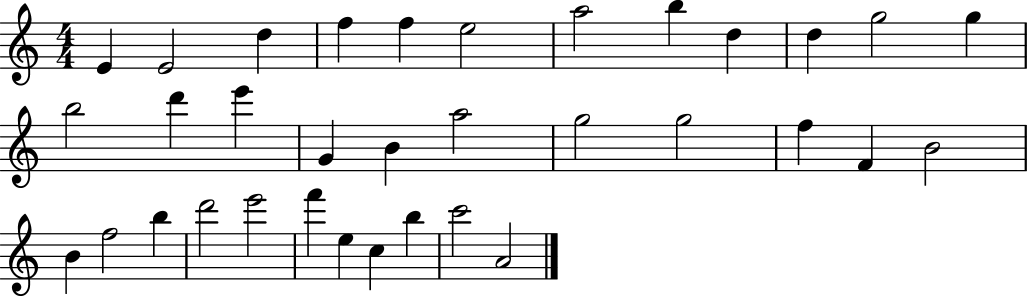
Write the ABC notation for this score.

X:1
T:
M:4/4
L:1/8
K:C
E2 E4 d2 | f2 f2 e4 | a4 b2 d2 | d2 g4 g2 |
b4 d'2 e'2 | G2 B2 a4 | g4 g4 | f2 F2 B4 |
B2 f4 b2 | d'4 e'4 | f'2 e2 c2 b2 | c'4 A4 |]